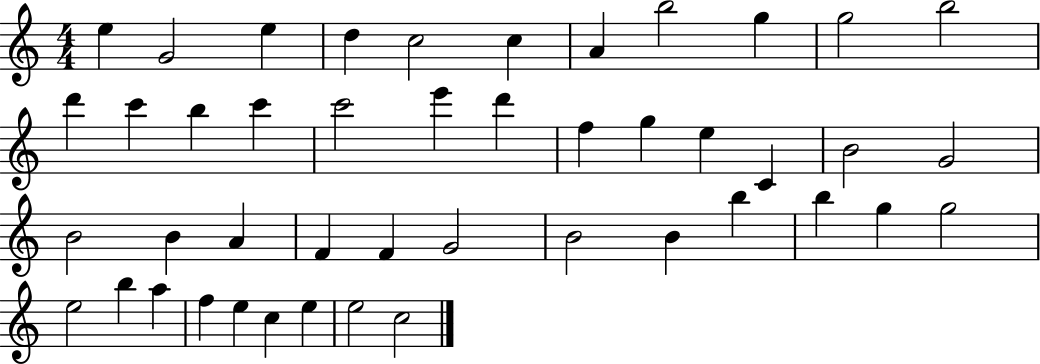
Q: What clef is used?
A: treble